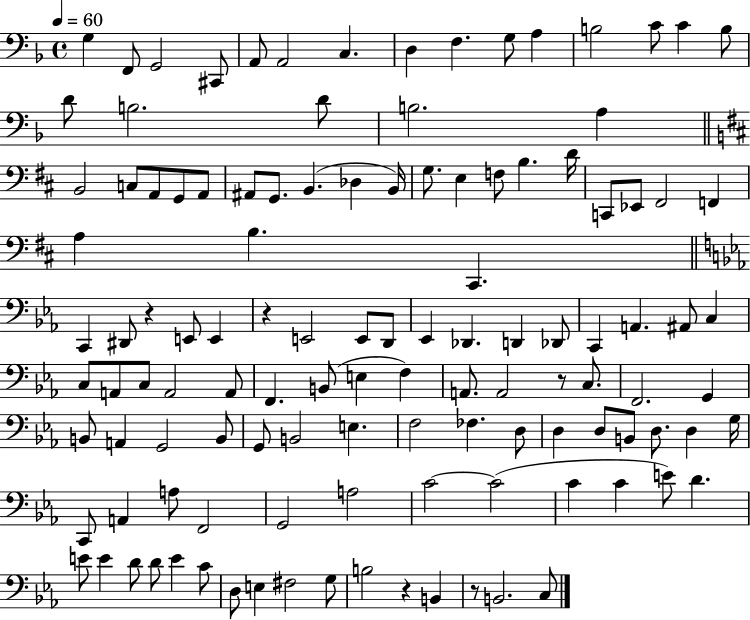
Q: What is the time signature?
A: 4/4